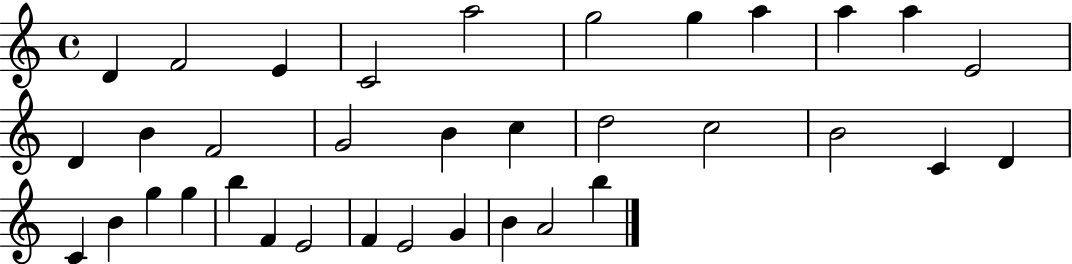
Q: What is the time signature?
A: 4/4